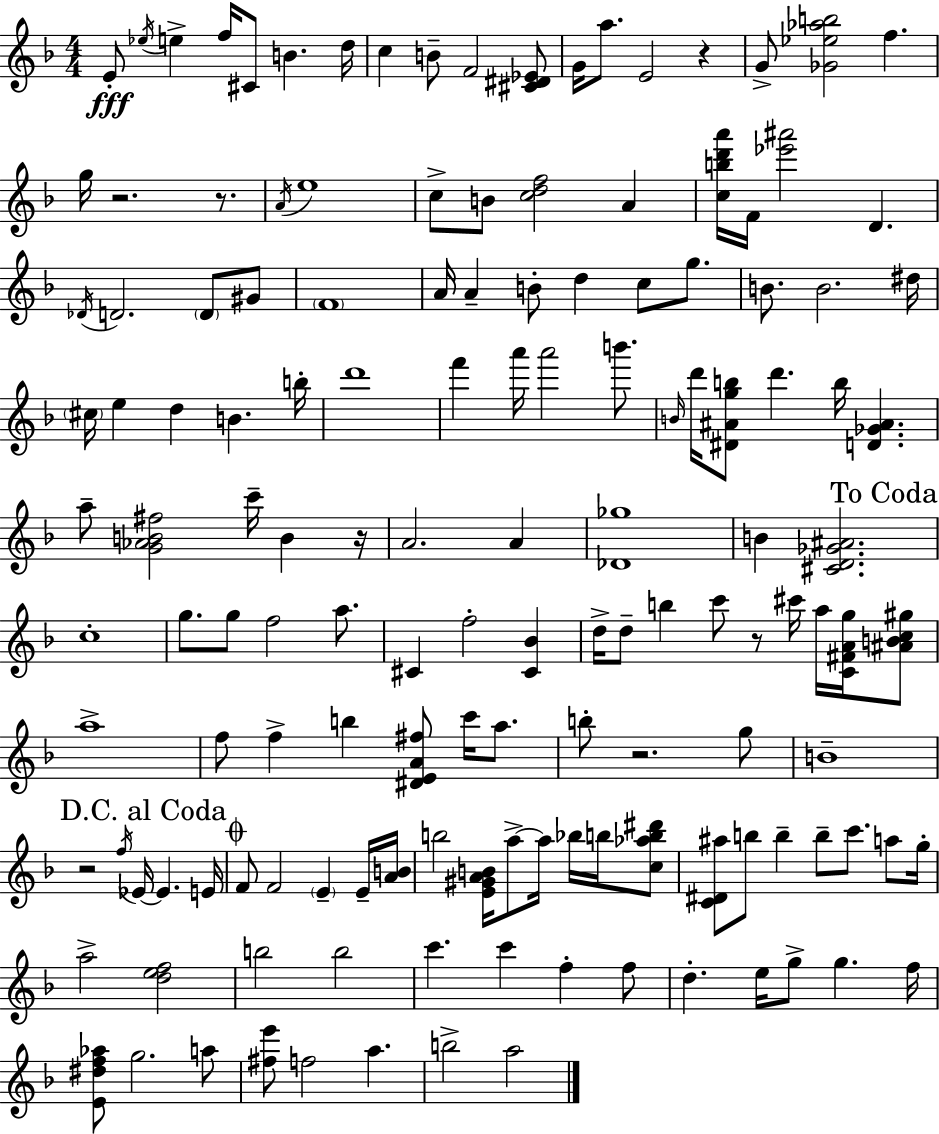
E4/e {Eb5/s} E5/q F5/s C#4/e B4/q. D5/s C5/q B4/e F4/h [C#4,D#4,Eb4]/e G4/s A5/e. E4/h R/q G4/e [Gb4,Eb5,Ab5,B5]/h F5/q. G5/s R/h. R/e. {A4/s} E5/w C5/e B4/e [C5,D5,F5]/h A4/q [C5,B5,D6,A6]/s F4/s [Eb6,A#6]/h D4/q. {Db4/s} D4/h. D4/e G#4/e F4/w A4/s A4/q B4/e D5/q C5/e G5/e. B4/e. B4/h. D#5/s C#5/s E5/q D5/q B4/q. B5/s D6/w F6/q A6/s A6/h B6/e. {B4/s} D6/s [D#4,A#4,G5,B5]/e D6/q. B5/s [D4,Gb4,A#4]/q. A5/e [G4,Ab4,B4,F#5]/h C6/s B4/q R/s A4/h. A4/q [Db4,Gb5]/w B4/q [C#4,D4,Gb4,A#4]/h. C5/w G5/e. G5/e F5/h A5/e. C#4/q F5/h [C#4,Bb4]/q D5/s D5/e B5/q C6/e R/e C#6/s A5/s [C4,F#4,A4,G5]/s [A#4,B4,C5,G#5]/e A5/w F5/e F5/q B5/q [D#4,E4,A4,F#5]/e C6/s A5/e. B5/e R/h. G5/e B4/w R/h {F5/s} Eb4/s Eb4/q. E4/s F4/e F4/h E4/q E4/s [A4,B4]/s B5/h [E4,G#4,A4,B4]/s A5/e A5/s Bb5/s B5/s [C5,Ab5,B5,D#6]/e [C4,D#4,A#5]/e B5/e B5/q B5/e C6/e. A5/e G5/s A5/h [D5,E5,F5]/h B5/h B5/h C6/q. C6/q F5/q F5/e D5/q. E5/s G5/e G5/q. F5/s [E4,D#5,F5,Ab5]/e G5/h. A5/e [F#5,E6]/e F5/h A5/q. B5/h A5/h